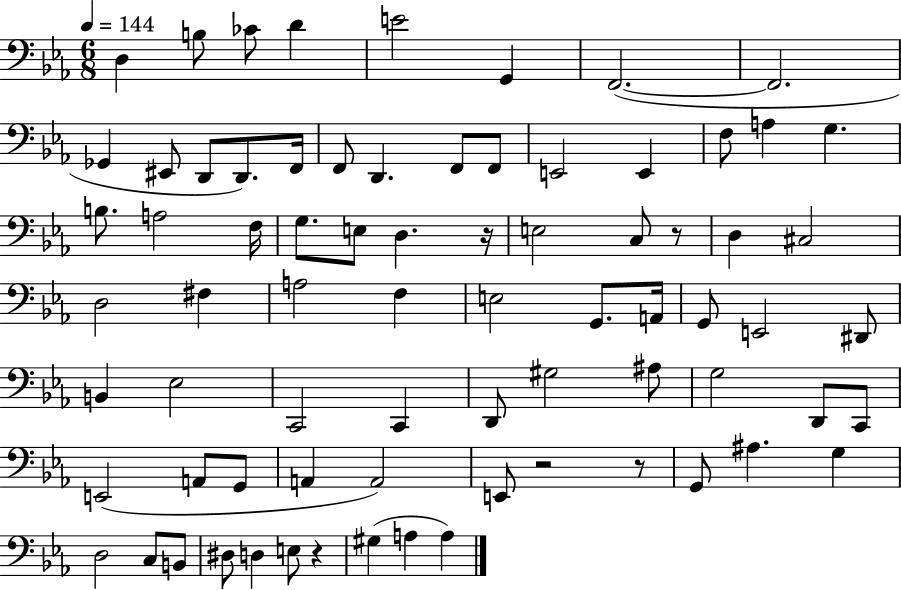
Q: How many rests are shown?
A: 5